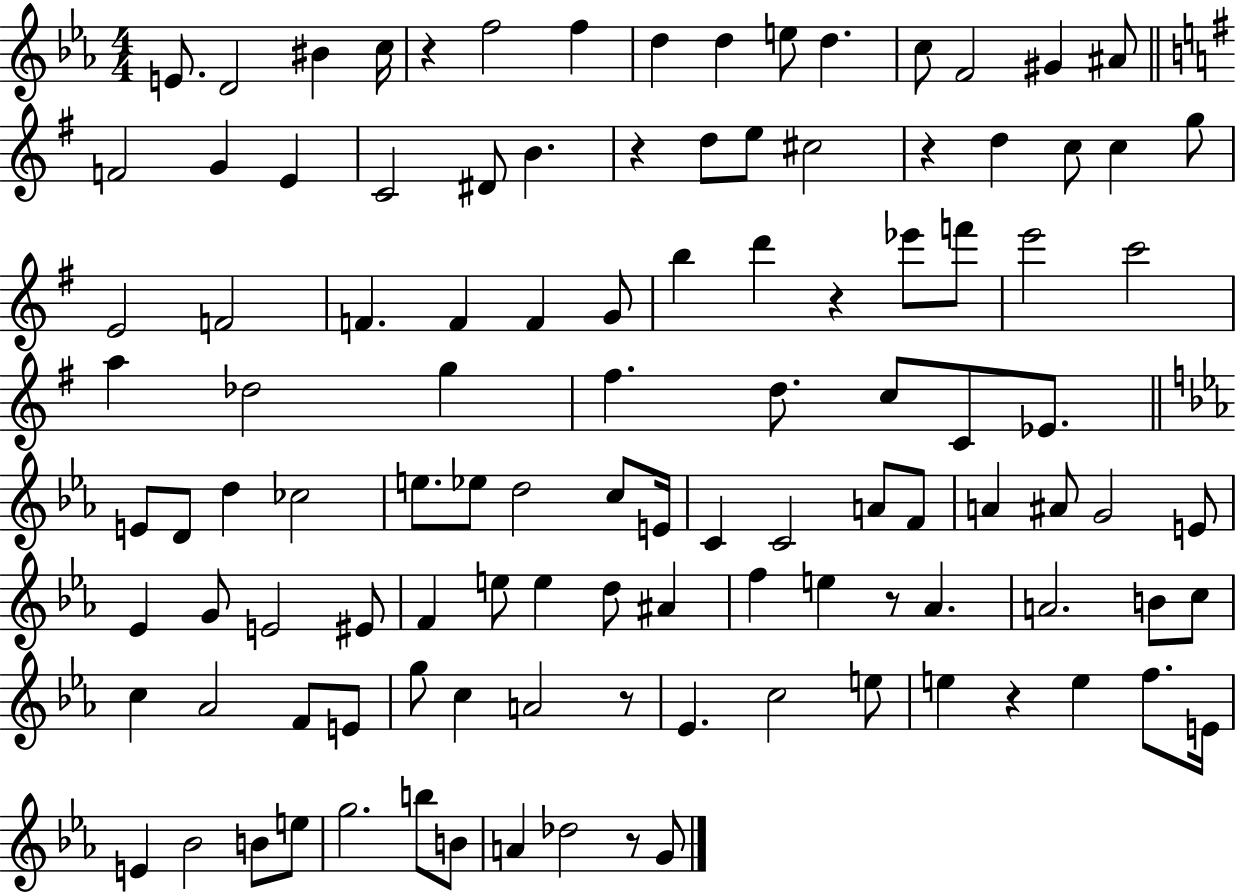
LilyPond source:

{
  \clef treble
  \numericTimeSignature
  \time 4/4
  \key ees \major
  e'8. d'2 bis'4 c''16 | r4 f''2 f''4 | d''4 d''4 e''8 d''4. | c''8 f'2 gis'4 ais'8 | \break \bar "||" \break \key e \minor f'2 g'4 e'4 | c'2 dis'8 b'4. | r4 d''8 e''8 cis''2 | r4 d''4 c''8 c''4 g''8 | \break e'2 f'2 | f'4. f'4 f'4 g'8 | b''4 d'''4 r4 ees'''8 f'''8 | e'''2 c'''2 | \break a''4 des''2 g''4 | fis''4. d''8. c''8 c'8 ees'8. | \bar "||" \break \key ees \major e'8 d'8 d''4 ces''2 | e''8. ees''8 d''2 c''8 e'16 | c'4 c'2 a'8 f'8 | a'4 ais'8 g'2 e'8 | \break ees'4 g'8 e'2 eis'8 | f'4 e''8 e''4 d''8 ais'4 | f''4 e''4 r8 aes'4. | a'2. b'8 c''8 | \break c''4 aes'2 f'8 e'8 | g''8 c''4 a'2 r8 | ees'4. c''2 e''8 | e''4 r4 e''4 f''8. e'16 | \break e'4 bes'2 b'8 e''8 | g''2. b''8 b'8 | a'4 des''2 r8 g'8 | \bar "|."
}